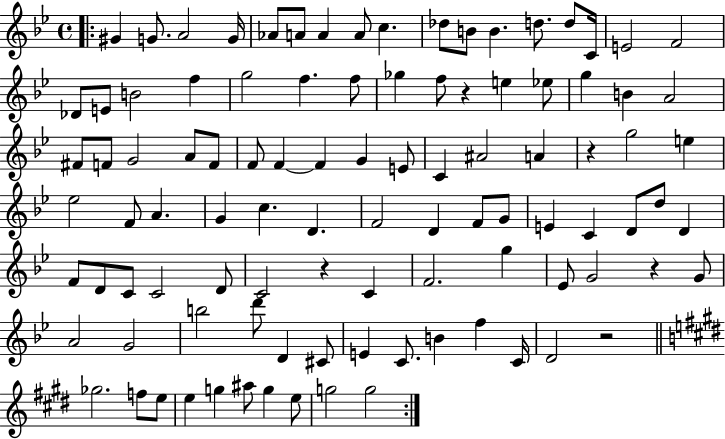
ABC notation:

X:1
T:
M:C
L:1/8
K:Bb
|: ^G2 =G3/2 A4 =G/2 | _A =A =A2 =A c3 | _d =B =B3 =d3/2 =d C/2 | =E4 F4 |
_D =E =B4 f2 | g4 f3 f | _g2 f z2 =e2 _e | g2 =B2 A4 |
^F =F G4 A =F | F F2- F2 G2 =E | C2 ^A4 =A2 | z2 g4 =e2 |
e4 F A3 | G2 c3 D3 | F4 D2 F G | =E2 C2 D d D2 |
F D C C4 D | C4 z2 C2 | F6 g2 | E G4 z2 G |
A4 G4 | =b4 d' D2 ^C | =E2 C3/2 =B2 f2 C/2 | D4 z4 ||
K:E
_g6 =f e | e2 =g2 ^a =g2 e | =g4 =g4 :|